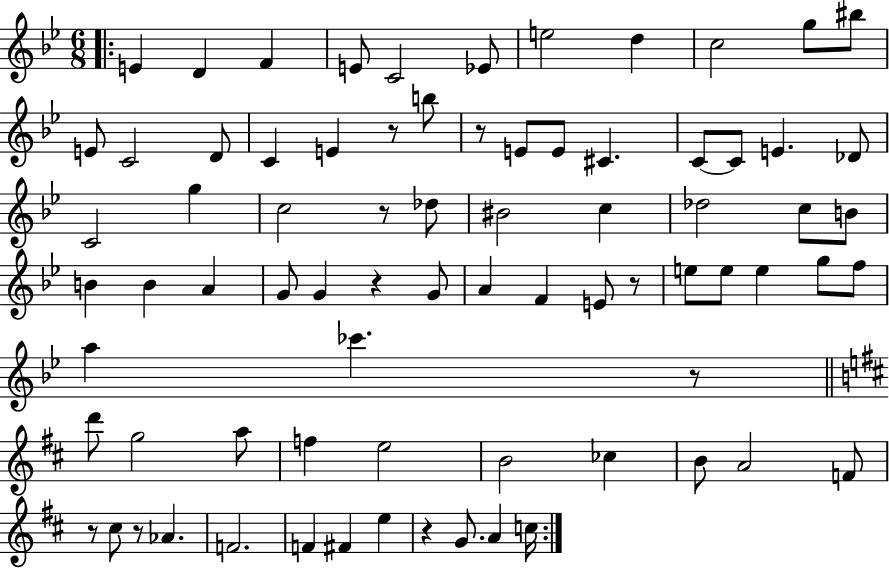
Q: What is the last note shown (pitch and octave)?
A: C5